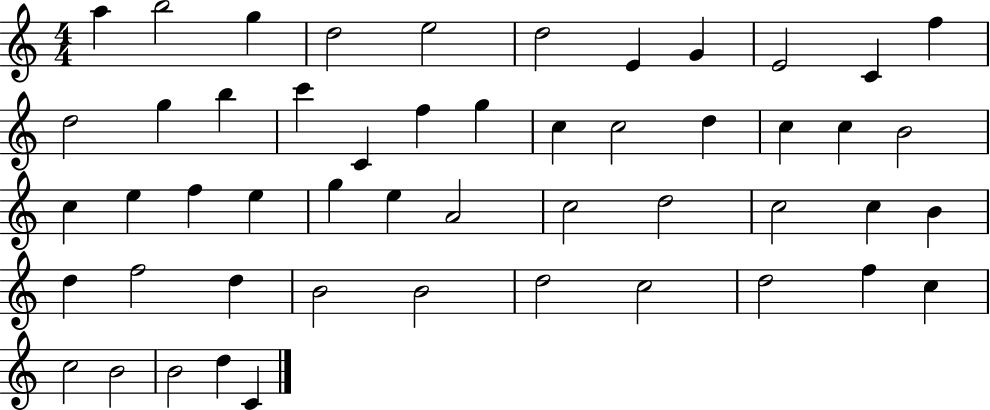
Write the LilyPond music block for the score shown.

{
  \clef treble
  \numericTimeSignature
  \time 4/4
  \key c \major
  a''4 b''2 g''4 | d''2 e''2 | d''2 e'4 g'4 | e'2 c'4 f''4 | \break d''2 g''4 b''4 | c'''4 c'4 f''4 g''4 | c''4 c''2 d''4 | c''4 c''4 b'2 | \break c''4 e''4 f''4 e''4 | g''4 e''4 a'2 | c''2 d''2 | c''2 c''4 b'4 | \break d''4 f''2 d''4 | b'2 b'2 | d''2 c''2 | d''2 f''4 c''4 | \break c''2 b'2 | b'2 d''4 c'4 | \bar "|."
}